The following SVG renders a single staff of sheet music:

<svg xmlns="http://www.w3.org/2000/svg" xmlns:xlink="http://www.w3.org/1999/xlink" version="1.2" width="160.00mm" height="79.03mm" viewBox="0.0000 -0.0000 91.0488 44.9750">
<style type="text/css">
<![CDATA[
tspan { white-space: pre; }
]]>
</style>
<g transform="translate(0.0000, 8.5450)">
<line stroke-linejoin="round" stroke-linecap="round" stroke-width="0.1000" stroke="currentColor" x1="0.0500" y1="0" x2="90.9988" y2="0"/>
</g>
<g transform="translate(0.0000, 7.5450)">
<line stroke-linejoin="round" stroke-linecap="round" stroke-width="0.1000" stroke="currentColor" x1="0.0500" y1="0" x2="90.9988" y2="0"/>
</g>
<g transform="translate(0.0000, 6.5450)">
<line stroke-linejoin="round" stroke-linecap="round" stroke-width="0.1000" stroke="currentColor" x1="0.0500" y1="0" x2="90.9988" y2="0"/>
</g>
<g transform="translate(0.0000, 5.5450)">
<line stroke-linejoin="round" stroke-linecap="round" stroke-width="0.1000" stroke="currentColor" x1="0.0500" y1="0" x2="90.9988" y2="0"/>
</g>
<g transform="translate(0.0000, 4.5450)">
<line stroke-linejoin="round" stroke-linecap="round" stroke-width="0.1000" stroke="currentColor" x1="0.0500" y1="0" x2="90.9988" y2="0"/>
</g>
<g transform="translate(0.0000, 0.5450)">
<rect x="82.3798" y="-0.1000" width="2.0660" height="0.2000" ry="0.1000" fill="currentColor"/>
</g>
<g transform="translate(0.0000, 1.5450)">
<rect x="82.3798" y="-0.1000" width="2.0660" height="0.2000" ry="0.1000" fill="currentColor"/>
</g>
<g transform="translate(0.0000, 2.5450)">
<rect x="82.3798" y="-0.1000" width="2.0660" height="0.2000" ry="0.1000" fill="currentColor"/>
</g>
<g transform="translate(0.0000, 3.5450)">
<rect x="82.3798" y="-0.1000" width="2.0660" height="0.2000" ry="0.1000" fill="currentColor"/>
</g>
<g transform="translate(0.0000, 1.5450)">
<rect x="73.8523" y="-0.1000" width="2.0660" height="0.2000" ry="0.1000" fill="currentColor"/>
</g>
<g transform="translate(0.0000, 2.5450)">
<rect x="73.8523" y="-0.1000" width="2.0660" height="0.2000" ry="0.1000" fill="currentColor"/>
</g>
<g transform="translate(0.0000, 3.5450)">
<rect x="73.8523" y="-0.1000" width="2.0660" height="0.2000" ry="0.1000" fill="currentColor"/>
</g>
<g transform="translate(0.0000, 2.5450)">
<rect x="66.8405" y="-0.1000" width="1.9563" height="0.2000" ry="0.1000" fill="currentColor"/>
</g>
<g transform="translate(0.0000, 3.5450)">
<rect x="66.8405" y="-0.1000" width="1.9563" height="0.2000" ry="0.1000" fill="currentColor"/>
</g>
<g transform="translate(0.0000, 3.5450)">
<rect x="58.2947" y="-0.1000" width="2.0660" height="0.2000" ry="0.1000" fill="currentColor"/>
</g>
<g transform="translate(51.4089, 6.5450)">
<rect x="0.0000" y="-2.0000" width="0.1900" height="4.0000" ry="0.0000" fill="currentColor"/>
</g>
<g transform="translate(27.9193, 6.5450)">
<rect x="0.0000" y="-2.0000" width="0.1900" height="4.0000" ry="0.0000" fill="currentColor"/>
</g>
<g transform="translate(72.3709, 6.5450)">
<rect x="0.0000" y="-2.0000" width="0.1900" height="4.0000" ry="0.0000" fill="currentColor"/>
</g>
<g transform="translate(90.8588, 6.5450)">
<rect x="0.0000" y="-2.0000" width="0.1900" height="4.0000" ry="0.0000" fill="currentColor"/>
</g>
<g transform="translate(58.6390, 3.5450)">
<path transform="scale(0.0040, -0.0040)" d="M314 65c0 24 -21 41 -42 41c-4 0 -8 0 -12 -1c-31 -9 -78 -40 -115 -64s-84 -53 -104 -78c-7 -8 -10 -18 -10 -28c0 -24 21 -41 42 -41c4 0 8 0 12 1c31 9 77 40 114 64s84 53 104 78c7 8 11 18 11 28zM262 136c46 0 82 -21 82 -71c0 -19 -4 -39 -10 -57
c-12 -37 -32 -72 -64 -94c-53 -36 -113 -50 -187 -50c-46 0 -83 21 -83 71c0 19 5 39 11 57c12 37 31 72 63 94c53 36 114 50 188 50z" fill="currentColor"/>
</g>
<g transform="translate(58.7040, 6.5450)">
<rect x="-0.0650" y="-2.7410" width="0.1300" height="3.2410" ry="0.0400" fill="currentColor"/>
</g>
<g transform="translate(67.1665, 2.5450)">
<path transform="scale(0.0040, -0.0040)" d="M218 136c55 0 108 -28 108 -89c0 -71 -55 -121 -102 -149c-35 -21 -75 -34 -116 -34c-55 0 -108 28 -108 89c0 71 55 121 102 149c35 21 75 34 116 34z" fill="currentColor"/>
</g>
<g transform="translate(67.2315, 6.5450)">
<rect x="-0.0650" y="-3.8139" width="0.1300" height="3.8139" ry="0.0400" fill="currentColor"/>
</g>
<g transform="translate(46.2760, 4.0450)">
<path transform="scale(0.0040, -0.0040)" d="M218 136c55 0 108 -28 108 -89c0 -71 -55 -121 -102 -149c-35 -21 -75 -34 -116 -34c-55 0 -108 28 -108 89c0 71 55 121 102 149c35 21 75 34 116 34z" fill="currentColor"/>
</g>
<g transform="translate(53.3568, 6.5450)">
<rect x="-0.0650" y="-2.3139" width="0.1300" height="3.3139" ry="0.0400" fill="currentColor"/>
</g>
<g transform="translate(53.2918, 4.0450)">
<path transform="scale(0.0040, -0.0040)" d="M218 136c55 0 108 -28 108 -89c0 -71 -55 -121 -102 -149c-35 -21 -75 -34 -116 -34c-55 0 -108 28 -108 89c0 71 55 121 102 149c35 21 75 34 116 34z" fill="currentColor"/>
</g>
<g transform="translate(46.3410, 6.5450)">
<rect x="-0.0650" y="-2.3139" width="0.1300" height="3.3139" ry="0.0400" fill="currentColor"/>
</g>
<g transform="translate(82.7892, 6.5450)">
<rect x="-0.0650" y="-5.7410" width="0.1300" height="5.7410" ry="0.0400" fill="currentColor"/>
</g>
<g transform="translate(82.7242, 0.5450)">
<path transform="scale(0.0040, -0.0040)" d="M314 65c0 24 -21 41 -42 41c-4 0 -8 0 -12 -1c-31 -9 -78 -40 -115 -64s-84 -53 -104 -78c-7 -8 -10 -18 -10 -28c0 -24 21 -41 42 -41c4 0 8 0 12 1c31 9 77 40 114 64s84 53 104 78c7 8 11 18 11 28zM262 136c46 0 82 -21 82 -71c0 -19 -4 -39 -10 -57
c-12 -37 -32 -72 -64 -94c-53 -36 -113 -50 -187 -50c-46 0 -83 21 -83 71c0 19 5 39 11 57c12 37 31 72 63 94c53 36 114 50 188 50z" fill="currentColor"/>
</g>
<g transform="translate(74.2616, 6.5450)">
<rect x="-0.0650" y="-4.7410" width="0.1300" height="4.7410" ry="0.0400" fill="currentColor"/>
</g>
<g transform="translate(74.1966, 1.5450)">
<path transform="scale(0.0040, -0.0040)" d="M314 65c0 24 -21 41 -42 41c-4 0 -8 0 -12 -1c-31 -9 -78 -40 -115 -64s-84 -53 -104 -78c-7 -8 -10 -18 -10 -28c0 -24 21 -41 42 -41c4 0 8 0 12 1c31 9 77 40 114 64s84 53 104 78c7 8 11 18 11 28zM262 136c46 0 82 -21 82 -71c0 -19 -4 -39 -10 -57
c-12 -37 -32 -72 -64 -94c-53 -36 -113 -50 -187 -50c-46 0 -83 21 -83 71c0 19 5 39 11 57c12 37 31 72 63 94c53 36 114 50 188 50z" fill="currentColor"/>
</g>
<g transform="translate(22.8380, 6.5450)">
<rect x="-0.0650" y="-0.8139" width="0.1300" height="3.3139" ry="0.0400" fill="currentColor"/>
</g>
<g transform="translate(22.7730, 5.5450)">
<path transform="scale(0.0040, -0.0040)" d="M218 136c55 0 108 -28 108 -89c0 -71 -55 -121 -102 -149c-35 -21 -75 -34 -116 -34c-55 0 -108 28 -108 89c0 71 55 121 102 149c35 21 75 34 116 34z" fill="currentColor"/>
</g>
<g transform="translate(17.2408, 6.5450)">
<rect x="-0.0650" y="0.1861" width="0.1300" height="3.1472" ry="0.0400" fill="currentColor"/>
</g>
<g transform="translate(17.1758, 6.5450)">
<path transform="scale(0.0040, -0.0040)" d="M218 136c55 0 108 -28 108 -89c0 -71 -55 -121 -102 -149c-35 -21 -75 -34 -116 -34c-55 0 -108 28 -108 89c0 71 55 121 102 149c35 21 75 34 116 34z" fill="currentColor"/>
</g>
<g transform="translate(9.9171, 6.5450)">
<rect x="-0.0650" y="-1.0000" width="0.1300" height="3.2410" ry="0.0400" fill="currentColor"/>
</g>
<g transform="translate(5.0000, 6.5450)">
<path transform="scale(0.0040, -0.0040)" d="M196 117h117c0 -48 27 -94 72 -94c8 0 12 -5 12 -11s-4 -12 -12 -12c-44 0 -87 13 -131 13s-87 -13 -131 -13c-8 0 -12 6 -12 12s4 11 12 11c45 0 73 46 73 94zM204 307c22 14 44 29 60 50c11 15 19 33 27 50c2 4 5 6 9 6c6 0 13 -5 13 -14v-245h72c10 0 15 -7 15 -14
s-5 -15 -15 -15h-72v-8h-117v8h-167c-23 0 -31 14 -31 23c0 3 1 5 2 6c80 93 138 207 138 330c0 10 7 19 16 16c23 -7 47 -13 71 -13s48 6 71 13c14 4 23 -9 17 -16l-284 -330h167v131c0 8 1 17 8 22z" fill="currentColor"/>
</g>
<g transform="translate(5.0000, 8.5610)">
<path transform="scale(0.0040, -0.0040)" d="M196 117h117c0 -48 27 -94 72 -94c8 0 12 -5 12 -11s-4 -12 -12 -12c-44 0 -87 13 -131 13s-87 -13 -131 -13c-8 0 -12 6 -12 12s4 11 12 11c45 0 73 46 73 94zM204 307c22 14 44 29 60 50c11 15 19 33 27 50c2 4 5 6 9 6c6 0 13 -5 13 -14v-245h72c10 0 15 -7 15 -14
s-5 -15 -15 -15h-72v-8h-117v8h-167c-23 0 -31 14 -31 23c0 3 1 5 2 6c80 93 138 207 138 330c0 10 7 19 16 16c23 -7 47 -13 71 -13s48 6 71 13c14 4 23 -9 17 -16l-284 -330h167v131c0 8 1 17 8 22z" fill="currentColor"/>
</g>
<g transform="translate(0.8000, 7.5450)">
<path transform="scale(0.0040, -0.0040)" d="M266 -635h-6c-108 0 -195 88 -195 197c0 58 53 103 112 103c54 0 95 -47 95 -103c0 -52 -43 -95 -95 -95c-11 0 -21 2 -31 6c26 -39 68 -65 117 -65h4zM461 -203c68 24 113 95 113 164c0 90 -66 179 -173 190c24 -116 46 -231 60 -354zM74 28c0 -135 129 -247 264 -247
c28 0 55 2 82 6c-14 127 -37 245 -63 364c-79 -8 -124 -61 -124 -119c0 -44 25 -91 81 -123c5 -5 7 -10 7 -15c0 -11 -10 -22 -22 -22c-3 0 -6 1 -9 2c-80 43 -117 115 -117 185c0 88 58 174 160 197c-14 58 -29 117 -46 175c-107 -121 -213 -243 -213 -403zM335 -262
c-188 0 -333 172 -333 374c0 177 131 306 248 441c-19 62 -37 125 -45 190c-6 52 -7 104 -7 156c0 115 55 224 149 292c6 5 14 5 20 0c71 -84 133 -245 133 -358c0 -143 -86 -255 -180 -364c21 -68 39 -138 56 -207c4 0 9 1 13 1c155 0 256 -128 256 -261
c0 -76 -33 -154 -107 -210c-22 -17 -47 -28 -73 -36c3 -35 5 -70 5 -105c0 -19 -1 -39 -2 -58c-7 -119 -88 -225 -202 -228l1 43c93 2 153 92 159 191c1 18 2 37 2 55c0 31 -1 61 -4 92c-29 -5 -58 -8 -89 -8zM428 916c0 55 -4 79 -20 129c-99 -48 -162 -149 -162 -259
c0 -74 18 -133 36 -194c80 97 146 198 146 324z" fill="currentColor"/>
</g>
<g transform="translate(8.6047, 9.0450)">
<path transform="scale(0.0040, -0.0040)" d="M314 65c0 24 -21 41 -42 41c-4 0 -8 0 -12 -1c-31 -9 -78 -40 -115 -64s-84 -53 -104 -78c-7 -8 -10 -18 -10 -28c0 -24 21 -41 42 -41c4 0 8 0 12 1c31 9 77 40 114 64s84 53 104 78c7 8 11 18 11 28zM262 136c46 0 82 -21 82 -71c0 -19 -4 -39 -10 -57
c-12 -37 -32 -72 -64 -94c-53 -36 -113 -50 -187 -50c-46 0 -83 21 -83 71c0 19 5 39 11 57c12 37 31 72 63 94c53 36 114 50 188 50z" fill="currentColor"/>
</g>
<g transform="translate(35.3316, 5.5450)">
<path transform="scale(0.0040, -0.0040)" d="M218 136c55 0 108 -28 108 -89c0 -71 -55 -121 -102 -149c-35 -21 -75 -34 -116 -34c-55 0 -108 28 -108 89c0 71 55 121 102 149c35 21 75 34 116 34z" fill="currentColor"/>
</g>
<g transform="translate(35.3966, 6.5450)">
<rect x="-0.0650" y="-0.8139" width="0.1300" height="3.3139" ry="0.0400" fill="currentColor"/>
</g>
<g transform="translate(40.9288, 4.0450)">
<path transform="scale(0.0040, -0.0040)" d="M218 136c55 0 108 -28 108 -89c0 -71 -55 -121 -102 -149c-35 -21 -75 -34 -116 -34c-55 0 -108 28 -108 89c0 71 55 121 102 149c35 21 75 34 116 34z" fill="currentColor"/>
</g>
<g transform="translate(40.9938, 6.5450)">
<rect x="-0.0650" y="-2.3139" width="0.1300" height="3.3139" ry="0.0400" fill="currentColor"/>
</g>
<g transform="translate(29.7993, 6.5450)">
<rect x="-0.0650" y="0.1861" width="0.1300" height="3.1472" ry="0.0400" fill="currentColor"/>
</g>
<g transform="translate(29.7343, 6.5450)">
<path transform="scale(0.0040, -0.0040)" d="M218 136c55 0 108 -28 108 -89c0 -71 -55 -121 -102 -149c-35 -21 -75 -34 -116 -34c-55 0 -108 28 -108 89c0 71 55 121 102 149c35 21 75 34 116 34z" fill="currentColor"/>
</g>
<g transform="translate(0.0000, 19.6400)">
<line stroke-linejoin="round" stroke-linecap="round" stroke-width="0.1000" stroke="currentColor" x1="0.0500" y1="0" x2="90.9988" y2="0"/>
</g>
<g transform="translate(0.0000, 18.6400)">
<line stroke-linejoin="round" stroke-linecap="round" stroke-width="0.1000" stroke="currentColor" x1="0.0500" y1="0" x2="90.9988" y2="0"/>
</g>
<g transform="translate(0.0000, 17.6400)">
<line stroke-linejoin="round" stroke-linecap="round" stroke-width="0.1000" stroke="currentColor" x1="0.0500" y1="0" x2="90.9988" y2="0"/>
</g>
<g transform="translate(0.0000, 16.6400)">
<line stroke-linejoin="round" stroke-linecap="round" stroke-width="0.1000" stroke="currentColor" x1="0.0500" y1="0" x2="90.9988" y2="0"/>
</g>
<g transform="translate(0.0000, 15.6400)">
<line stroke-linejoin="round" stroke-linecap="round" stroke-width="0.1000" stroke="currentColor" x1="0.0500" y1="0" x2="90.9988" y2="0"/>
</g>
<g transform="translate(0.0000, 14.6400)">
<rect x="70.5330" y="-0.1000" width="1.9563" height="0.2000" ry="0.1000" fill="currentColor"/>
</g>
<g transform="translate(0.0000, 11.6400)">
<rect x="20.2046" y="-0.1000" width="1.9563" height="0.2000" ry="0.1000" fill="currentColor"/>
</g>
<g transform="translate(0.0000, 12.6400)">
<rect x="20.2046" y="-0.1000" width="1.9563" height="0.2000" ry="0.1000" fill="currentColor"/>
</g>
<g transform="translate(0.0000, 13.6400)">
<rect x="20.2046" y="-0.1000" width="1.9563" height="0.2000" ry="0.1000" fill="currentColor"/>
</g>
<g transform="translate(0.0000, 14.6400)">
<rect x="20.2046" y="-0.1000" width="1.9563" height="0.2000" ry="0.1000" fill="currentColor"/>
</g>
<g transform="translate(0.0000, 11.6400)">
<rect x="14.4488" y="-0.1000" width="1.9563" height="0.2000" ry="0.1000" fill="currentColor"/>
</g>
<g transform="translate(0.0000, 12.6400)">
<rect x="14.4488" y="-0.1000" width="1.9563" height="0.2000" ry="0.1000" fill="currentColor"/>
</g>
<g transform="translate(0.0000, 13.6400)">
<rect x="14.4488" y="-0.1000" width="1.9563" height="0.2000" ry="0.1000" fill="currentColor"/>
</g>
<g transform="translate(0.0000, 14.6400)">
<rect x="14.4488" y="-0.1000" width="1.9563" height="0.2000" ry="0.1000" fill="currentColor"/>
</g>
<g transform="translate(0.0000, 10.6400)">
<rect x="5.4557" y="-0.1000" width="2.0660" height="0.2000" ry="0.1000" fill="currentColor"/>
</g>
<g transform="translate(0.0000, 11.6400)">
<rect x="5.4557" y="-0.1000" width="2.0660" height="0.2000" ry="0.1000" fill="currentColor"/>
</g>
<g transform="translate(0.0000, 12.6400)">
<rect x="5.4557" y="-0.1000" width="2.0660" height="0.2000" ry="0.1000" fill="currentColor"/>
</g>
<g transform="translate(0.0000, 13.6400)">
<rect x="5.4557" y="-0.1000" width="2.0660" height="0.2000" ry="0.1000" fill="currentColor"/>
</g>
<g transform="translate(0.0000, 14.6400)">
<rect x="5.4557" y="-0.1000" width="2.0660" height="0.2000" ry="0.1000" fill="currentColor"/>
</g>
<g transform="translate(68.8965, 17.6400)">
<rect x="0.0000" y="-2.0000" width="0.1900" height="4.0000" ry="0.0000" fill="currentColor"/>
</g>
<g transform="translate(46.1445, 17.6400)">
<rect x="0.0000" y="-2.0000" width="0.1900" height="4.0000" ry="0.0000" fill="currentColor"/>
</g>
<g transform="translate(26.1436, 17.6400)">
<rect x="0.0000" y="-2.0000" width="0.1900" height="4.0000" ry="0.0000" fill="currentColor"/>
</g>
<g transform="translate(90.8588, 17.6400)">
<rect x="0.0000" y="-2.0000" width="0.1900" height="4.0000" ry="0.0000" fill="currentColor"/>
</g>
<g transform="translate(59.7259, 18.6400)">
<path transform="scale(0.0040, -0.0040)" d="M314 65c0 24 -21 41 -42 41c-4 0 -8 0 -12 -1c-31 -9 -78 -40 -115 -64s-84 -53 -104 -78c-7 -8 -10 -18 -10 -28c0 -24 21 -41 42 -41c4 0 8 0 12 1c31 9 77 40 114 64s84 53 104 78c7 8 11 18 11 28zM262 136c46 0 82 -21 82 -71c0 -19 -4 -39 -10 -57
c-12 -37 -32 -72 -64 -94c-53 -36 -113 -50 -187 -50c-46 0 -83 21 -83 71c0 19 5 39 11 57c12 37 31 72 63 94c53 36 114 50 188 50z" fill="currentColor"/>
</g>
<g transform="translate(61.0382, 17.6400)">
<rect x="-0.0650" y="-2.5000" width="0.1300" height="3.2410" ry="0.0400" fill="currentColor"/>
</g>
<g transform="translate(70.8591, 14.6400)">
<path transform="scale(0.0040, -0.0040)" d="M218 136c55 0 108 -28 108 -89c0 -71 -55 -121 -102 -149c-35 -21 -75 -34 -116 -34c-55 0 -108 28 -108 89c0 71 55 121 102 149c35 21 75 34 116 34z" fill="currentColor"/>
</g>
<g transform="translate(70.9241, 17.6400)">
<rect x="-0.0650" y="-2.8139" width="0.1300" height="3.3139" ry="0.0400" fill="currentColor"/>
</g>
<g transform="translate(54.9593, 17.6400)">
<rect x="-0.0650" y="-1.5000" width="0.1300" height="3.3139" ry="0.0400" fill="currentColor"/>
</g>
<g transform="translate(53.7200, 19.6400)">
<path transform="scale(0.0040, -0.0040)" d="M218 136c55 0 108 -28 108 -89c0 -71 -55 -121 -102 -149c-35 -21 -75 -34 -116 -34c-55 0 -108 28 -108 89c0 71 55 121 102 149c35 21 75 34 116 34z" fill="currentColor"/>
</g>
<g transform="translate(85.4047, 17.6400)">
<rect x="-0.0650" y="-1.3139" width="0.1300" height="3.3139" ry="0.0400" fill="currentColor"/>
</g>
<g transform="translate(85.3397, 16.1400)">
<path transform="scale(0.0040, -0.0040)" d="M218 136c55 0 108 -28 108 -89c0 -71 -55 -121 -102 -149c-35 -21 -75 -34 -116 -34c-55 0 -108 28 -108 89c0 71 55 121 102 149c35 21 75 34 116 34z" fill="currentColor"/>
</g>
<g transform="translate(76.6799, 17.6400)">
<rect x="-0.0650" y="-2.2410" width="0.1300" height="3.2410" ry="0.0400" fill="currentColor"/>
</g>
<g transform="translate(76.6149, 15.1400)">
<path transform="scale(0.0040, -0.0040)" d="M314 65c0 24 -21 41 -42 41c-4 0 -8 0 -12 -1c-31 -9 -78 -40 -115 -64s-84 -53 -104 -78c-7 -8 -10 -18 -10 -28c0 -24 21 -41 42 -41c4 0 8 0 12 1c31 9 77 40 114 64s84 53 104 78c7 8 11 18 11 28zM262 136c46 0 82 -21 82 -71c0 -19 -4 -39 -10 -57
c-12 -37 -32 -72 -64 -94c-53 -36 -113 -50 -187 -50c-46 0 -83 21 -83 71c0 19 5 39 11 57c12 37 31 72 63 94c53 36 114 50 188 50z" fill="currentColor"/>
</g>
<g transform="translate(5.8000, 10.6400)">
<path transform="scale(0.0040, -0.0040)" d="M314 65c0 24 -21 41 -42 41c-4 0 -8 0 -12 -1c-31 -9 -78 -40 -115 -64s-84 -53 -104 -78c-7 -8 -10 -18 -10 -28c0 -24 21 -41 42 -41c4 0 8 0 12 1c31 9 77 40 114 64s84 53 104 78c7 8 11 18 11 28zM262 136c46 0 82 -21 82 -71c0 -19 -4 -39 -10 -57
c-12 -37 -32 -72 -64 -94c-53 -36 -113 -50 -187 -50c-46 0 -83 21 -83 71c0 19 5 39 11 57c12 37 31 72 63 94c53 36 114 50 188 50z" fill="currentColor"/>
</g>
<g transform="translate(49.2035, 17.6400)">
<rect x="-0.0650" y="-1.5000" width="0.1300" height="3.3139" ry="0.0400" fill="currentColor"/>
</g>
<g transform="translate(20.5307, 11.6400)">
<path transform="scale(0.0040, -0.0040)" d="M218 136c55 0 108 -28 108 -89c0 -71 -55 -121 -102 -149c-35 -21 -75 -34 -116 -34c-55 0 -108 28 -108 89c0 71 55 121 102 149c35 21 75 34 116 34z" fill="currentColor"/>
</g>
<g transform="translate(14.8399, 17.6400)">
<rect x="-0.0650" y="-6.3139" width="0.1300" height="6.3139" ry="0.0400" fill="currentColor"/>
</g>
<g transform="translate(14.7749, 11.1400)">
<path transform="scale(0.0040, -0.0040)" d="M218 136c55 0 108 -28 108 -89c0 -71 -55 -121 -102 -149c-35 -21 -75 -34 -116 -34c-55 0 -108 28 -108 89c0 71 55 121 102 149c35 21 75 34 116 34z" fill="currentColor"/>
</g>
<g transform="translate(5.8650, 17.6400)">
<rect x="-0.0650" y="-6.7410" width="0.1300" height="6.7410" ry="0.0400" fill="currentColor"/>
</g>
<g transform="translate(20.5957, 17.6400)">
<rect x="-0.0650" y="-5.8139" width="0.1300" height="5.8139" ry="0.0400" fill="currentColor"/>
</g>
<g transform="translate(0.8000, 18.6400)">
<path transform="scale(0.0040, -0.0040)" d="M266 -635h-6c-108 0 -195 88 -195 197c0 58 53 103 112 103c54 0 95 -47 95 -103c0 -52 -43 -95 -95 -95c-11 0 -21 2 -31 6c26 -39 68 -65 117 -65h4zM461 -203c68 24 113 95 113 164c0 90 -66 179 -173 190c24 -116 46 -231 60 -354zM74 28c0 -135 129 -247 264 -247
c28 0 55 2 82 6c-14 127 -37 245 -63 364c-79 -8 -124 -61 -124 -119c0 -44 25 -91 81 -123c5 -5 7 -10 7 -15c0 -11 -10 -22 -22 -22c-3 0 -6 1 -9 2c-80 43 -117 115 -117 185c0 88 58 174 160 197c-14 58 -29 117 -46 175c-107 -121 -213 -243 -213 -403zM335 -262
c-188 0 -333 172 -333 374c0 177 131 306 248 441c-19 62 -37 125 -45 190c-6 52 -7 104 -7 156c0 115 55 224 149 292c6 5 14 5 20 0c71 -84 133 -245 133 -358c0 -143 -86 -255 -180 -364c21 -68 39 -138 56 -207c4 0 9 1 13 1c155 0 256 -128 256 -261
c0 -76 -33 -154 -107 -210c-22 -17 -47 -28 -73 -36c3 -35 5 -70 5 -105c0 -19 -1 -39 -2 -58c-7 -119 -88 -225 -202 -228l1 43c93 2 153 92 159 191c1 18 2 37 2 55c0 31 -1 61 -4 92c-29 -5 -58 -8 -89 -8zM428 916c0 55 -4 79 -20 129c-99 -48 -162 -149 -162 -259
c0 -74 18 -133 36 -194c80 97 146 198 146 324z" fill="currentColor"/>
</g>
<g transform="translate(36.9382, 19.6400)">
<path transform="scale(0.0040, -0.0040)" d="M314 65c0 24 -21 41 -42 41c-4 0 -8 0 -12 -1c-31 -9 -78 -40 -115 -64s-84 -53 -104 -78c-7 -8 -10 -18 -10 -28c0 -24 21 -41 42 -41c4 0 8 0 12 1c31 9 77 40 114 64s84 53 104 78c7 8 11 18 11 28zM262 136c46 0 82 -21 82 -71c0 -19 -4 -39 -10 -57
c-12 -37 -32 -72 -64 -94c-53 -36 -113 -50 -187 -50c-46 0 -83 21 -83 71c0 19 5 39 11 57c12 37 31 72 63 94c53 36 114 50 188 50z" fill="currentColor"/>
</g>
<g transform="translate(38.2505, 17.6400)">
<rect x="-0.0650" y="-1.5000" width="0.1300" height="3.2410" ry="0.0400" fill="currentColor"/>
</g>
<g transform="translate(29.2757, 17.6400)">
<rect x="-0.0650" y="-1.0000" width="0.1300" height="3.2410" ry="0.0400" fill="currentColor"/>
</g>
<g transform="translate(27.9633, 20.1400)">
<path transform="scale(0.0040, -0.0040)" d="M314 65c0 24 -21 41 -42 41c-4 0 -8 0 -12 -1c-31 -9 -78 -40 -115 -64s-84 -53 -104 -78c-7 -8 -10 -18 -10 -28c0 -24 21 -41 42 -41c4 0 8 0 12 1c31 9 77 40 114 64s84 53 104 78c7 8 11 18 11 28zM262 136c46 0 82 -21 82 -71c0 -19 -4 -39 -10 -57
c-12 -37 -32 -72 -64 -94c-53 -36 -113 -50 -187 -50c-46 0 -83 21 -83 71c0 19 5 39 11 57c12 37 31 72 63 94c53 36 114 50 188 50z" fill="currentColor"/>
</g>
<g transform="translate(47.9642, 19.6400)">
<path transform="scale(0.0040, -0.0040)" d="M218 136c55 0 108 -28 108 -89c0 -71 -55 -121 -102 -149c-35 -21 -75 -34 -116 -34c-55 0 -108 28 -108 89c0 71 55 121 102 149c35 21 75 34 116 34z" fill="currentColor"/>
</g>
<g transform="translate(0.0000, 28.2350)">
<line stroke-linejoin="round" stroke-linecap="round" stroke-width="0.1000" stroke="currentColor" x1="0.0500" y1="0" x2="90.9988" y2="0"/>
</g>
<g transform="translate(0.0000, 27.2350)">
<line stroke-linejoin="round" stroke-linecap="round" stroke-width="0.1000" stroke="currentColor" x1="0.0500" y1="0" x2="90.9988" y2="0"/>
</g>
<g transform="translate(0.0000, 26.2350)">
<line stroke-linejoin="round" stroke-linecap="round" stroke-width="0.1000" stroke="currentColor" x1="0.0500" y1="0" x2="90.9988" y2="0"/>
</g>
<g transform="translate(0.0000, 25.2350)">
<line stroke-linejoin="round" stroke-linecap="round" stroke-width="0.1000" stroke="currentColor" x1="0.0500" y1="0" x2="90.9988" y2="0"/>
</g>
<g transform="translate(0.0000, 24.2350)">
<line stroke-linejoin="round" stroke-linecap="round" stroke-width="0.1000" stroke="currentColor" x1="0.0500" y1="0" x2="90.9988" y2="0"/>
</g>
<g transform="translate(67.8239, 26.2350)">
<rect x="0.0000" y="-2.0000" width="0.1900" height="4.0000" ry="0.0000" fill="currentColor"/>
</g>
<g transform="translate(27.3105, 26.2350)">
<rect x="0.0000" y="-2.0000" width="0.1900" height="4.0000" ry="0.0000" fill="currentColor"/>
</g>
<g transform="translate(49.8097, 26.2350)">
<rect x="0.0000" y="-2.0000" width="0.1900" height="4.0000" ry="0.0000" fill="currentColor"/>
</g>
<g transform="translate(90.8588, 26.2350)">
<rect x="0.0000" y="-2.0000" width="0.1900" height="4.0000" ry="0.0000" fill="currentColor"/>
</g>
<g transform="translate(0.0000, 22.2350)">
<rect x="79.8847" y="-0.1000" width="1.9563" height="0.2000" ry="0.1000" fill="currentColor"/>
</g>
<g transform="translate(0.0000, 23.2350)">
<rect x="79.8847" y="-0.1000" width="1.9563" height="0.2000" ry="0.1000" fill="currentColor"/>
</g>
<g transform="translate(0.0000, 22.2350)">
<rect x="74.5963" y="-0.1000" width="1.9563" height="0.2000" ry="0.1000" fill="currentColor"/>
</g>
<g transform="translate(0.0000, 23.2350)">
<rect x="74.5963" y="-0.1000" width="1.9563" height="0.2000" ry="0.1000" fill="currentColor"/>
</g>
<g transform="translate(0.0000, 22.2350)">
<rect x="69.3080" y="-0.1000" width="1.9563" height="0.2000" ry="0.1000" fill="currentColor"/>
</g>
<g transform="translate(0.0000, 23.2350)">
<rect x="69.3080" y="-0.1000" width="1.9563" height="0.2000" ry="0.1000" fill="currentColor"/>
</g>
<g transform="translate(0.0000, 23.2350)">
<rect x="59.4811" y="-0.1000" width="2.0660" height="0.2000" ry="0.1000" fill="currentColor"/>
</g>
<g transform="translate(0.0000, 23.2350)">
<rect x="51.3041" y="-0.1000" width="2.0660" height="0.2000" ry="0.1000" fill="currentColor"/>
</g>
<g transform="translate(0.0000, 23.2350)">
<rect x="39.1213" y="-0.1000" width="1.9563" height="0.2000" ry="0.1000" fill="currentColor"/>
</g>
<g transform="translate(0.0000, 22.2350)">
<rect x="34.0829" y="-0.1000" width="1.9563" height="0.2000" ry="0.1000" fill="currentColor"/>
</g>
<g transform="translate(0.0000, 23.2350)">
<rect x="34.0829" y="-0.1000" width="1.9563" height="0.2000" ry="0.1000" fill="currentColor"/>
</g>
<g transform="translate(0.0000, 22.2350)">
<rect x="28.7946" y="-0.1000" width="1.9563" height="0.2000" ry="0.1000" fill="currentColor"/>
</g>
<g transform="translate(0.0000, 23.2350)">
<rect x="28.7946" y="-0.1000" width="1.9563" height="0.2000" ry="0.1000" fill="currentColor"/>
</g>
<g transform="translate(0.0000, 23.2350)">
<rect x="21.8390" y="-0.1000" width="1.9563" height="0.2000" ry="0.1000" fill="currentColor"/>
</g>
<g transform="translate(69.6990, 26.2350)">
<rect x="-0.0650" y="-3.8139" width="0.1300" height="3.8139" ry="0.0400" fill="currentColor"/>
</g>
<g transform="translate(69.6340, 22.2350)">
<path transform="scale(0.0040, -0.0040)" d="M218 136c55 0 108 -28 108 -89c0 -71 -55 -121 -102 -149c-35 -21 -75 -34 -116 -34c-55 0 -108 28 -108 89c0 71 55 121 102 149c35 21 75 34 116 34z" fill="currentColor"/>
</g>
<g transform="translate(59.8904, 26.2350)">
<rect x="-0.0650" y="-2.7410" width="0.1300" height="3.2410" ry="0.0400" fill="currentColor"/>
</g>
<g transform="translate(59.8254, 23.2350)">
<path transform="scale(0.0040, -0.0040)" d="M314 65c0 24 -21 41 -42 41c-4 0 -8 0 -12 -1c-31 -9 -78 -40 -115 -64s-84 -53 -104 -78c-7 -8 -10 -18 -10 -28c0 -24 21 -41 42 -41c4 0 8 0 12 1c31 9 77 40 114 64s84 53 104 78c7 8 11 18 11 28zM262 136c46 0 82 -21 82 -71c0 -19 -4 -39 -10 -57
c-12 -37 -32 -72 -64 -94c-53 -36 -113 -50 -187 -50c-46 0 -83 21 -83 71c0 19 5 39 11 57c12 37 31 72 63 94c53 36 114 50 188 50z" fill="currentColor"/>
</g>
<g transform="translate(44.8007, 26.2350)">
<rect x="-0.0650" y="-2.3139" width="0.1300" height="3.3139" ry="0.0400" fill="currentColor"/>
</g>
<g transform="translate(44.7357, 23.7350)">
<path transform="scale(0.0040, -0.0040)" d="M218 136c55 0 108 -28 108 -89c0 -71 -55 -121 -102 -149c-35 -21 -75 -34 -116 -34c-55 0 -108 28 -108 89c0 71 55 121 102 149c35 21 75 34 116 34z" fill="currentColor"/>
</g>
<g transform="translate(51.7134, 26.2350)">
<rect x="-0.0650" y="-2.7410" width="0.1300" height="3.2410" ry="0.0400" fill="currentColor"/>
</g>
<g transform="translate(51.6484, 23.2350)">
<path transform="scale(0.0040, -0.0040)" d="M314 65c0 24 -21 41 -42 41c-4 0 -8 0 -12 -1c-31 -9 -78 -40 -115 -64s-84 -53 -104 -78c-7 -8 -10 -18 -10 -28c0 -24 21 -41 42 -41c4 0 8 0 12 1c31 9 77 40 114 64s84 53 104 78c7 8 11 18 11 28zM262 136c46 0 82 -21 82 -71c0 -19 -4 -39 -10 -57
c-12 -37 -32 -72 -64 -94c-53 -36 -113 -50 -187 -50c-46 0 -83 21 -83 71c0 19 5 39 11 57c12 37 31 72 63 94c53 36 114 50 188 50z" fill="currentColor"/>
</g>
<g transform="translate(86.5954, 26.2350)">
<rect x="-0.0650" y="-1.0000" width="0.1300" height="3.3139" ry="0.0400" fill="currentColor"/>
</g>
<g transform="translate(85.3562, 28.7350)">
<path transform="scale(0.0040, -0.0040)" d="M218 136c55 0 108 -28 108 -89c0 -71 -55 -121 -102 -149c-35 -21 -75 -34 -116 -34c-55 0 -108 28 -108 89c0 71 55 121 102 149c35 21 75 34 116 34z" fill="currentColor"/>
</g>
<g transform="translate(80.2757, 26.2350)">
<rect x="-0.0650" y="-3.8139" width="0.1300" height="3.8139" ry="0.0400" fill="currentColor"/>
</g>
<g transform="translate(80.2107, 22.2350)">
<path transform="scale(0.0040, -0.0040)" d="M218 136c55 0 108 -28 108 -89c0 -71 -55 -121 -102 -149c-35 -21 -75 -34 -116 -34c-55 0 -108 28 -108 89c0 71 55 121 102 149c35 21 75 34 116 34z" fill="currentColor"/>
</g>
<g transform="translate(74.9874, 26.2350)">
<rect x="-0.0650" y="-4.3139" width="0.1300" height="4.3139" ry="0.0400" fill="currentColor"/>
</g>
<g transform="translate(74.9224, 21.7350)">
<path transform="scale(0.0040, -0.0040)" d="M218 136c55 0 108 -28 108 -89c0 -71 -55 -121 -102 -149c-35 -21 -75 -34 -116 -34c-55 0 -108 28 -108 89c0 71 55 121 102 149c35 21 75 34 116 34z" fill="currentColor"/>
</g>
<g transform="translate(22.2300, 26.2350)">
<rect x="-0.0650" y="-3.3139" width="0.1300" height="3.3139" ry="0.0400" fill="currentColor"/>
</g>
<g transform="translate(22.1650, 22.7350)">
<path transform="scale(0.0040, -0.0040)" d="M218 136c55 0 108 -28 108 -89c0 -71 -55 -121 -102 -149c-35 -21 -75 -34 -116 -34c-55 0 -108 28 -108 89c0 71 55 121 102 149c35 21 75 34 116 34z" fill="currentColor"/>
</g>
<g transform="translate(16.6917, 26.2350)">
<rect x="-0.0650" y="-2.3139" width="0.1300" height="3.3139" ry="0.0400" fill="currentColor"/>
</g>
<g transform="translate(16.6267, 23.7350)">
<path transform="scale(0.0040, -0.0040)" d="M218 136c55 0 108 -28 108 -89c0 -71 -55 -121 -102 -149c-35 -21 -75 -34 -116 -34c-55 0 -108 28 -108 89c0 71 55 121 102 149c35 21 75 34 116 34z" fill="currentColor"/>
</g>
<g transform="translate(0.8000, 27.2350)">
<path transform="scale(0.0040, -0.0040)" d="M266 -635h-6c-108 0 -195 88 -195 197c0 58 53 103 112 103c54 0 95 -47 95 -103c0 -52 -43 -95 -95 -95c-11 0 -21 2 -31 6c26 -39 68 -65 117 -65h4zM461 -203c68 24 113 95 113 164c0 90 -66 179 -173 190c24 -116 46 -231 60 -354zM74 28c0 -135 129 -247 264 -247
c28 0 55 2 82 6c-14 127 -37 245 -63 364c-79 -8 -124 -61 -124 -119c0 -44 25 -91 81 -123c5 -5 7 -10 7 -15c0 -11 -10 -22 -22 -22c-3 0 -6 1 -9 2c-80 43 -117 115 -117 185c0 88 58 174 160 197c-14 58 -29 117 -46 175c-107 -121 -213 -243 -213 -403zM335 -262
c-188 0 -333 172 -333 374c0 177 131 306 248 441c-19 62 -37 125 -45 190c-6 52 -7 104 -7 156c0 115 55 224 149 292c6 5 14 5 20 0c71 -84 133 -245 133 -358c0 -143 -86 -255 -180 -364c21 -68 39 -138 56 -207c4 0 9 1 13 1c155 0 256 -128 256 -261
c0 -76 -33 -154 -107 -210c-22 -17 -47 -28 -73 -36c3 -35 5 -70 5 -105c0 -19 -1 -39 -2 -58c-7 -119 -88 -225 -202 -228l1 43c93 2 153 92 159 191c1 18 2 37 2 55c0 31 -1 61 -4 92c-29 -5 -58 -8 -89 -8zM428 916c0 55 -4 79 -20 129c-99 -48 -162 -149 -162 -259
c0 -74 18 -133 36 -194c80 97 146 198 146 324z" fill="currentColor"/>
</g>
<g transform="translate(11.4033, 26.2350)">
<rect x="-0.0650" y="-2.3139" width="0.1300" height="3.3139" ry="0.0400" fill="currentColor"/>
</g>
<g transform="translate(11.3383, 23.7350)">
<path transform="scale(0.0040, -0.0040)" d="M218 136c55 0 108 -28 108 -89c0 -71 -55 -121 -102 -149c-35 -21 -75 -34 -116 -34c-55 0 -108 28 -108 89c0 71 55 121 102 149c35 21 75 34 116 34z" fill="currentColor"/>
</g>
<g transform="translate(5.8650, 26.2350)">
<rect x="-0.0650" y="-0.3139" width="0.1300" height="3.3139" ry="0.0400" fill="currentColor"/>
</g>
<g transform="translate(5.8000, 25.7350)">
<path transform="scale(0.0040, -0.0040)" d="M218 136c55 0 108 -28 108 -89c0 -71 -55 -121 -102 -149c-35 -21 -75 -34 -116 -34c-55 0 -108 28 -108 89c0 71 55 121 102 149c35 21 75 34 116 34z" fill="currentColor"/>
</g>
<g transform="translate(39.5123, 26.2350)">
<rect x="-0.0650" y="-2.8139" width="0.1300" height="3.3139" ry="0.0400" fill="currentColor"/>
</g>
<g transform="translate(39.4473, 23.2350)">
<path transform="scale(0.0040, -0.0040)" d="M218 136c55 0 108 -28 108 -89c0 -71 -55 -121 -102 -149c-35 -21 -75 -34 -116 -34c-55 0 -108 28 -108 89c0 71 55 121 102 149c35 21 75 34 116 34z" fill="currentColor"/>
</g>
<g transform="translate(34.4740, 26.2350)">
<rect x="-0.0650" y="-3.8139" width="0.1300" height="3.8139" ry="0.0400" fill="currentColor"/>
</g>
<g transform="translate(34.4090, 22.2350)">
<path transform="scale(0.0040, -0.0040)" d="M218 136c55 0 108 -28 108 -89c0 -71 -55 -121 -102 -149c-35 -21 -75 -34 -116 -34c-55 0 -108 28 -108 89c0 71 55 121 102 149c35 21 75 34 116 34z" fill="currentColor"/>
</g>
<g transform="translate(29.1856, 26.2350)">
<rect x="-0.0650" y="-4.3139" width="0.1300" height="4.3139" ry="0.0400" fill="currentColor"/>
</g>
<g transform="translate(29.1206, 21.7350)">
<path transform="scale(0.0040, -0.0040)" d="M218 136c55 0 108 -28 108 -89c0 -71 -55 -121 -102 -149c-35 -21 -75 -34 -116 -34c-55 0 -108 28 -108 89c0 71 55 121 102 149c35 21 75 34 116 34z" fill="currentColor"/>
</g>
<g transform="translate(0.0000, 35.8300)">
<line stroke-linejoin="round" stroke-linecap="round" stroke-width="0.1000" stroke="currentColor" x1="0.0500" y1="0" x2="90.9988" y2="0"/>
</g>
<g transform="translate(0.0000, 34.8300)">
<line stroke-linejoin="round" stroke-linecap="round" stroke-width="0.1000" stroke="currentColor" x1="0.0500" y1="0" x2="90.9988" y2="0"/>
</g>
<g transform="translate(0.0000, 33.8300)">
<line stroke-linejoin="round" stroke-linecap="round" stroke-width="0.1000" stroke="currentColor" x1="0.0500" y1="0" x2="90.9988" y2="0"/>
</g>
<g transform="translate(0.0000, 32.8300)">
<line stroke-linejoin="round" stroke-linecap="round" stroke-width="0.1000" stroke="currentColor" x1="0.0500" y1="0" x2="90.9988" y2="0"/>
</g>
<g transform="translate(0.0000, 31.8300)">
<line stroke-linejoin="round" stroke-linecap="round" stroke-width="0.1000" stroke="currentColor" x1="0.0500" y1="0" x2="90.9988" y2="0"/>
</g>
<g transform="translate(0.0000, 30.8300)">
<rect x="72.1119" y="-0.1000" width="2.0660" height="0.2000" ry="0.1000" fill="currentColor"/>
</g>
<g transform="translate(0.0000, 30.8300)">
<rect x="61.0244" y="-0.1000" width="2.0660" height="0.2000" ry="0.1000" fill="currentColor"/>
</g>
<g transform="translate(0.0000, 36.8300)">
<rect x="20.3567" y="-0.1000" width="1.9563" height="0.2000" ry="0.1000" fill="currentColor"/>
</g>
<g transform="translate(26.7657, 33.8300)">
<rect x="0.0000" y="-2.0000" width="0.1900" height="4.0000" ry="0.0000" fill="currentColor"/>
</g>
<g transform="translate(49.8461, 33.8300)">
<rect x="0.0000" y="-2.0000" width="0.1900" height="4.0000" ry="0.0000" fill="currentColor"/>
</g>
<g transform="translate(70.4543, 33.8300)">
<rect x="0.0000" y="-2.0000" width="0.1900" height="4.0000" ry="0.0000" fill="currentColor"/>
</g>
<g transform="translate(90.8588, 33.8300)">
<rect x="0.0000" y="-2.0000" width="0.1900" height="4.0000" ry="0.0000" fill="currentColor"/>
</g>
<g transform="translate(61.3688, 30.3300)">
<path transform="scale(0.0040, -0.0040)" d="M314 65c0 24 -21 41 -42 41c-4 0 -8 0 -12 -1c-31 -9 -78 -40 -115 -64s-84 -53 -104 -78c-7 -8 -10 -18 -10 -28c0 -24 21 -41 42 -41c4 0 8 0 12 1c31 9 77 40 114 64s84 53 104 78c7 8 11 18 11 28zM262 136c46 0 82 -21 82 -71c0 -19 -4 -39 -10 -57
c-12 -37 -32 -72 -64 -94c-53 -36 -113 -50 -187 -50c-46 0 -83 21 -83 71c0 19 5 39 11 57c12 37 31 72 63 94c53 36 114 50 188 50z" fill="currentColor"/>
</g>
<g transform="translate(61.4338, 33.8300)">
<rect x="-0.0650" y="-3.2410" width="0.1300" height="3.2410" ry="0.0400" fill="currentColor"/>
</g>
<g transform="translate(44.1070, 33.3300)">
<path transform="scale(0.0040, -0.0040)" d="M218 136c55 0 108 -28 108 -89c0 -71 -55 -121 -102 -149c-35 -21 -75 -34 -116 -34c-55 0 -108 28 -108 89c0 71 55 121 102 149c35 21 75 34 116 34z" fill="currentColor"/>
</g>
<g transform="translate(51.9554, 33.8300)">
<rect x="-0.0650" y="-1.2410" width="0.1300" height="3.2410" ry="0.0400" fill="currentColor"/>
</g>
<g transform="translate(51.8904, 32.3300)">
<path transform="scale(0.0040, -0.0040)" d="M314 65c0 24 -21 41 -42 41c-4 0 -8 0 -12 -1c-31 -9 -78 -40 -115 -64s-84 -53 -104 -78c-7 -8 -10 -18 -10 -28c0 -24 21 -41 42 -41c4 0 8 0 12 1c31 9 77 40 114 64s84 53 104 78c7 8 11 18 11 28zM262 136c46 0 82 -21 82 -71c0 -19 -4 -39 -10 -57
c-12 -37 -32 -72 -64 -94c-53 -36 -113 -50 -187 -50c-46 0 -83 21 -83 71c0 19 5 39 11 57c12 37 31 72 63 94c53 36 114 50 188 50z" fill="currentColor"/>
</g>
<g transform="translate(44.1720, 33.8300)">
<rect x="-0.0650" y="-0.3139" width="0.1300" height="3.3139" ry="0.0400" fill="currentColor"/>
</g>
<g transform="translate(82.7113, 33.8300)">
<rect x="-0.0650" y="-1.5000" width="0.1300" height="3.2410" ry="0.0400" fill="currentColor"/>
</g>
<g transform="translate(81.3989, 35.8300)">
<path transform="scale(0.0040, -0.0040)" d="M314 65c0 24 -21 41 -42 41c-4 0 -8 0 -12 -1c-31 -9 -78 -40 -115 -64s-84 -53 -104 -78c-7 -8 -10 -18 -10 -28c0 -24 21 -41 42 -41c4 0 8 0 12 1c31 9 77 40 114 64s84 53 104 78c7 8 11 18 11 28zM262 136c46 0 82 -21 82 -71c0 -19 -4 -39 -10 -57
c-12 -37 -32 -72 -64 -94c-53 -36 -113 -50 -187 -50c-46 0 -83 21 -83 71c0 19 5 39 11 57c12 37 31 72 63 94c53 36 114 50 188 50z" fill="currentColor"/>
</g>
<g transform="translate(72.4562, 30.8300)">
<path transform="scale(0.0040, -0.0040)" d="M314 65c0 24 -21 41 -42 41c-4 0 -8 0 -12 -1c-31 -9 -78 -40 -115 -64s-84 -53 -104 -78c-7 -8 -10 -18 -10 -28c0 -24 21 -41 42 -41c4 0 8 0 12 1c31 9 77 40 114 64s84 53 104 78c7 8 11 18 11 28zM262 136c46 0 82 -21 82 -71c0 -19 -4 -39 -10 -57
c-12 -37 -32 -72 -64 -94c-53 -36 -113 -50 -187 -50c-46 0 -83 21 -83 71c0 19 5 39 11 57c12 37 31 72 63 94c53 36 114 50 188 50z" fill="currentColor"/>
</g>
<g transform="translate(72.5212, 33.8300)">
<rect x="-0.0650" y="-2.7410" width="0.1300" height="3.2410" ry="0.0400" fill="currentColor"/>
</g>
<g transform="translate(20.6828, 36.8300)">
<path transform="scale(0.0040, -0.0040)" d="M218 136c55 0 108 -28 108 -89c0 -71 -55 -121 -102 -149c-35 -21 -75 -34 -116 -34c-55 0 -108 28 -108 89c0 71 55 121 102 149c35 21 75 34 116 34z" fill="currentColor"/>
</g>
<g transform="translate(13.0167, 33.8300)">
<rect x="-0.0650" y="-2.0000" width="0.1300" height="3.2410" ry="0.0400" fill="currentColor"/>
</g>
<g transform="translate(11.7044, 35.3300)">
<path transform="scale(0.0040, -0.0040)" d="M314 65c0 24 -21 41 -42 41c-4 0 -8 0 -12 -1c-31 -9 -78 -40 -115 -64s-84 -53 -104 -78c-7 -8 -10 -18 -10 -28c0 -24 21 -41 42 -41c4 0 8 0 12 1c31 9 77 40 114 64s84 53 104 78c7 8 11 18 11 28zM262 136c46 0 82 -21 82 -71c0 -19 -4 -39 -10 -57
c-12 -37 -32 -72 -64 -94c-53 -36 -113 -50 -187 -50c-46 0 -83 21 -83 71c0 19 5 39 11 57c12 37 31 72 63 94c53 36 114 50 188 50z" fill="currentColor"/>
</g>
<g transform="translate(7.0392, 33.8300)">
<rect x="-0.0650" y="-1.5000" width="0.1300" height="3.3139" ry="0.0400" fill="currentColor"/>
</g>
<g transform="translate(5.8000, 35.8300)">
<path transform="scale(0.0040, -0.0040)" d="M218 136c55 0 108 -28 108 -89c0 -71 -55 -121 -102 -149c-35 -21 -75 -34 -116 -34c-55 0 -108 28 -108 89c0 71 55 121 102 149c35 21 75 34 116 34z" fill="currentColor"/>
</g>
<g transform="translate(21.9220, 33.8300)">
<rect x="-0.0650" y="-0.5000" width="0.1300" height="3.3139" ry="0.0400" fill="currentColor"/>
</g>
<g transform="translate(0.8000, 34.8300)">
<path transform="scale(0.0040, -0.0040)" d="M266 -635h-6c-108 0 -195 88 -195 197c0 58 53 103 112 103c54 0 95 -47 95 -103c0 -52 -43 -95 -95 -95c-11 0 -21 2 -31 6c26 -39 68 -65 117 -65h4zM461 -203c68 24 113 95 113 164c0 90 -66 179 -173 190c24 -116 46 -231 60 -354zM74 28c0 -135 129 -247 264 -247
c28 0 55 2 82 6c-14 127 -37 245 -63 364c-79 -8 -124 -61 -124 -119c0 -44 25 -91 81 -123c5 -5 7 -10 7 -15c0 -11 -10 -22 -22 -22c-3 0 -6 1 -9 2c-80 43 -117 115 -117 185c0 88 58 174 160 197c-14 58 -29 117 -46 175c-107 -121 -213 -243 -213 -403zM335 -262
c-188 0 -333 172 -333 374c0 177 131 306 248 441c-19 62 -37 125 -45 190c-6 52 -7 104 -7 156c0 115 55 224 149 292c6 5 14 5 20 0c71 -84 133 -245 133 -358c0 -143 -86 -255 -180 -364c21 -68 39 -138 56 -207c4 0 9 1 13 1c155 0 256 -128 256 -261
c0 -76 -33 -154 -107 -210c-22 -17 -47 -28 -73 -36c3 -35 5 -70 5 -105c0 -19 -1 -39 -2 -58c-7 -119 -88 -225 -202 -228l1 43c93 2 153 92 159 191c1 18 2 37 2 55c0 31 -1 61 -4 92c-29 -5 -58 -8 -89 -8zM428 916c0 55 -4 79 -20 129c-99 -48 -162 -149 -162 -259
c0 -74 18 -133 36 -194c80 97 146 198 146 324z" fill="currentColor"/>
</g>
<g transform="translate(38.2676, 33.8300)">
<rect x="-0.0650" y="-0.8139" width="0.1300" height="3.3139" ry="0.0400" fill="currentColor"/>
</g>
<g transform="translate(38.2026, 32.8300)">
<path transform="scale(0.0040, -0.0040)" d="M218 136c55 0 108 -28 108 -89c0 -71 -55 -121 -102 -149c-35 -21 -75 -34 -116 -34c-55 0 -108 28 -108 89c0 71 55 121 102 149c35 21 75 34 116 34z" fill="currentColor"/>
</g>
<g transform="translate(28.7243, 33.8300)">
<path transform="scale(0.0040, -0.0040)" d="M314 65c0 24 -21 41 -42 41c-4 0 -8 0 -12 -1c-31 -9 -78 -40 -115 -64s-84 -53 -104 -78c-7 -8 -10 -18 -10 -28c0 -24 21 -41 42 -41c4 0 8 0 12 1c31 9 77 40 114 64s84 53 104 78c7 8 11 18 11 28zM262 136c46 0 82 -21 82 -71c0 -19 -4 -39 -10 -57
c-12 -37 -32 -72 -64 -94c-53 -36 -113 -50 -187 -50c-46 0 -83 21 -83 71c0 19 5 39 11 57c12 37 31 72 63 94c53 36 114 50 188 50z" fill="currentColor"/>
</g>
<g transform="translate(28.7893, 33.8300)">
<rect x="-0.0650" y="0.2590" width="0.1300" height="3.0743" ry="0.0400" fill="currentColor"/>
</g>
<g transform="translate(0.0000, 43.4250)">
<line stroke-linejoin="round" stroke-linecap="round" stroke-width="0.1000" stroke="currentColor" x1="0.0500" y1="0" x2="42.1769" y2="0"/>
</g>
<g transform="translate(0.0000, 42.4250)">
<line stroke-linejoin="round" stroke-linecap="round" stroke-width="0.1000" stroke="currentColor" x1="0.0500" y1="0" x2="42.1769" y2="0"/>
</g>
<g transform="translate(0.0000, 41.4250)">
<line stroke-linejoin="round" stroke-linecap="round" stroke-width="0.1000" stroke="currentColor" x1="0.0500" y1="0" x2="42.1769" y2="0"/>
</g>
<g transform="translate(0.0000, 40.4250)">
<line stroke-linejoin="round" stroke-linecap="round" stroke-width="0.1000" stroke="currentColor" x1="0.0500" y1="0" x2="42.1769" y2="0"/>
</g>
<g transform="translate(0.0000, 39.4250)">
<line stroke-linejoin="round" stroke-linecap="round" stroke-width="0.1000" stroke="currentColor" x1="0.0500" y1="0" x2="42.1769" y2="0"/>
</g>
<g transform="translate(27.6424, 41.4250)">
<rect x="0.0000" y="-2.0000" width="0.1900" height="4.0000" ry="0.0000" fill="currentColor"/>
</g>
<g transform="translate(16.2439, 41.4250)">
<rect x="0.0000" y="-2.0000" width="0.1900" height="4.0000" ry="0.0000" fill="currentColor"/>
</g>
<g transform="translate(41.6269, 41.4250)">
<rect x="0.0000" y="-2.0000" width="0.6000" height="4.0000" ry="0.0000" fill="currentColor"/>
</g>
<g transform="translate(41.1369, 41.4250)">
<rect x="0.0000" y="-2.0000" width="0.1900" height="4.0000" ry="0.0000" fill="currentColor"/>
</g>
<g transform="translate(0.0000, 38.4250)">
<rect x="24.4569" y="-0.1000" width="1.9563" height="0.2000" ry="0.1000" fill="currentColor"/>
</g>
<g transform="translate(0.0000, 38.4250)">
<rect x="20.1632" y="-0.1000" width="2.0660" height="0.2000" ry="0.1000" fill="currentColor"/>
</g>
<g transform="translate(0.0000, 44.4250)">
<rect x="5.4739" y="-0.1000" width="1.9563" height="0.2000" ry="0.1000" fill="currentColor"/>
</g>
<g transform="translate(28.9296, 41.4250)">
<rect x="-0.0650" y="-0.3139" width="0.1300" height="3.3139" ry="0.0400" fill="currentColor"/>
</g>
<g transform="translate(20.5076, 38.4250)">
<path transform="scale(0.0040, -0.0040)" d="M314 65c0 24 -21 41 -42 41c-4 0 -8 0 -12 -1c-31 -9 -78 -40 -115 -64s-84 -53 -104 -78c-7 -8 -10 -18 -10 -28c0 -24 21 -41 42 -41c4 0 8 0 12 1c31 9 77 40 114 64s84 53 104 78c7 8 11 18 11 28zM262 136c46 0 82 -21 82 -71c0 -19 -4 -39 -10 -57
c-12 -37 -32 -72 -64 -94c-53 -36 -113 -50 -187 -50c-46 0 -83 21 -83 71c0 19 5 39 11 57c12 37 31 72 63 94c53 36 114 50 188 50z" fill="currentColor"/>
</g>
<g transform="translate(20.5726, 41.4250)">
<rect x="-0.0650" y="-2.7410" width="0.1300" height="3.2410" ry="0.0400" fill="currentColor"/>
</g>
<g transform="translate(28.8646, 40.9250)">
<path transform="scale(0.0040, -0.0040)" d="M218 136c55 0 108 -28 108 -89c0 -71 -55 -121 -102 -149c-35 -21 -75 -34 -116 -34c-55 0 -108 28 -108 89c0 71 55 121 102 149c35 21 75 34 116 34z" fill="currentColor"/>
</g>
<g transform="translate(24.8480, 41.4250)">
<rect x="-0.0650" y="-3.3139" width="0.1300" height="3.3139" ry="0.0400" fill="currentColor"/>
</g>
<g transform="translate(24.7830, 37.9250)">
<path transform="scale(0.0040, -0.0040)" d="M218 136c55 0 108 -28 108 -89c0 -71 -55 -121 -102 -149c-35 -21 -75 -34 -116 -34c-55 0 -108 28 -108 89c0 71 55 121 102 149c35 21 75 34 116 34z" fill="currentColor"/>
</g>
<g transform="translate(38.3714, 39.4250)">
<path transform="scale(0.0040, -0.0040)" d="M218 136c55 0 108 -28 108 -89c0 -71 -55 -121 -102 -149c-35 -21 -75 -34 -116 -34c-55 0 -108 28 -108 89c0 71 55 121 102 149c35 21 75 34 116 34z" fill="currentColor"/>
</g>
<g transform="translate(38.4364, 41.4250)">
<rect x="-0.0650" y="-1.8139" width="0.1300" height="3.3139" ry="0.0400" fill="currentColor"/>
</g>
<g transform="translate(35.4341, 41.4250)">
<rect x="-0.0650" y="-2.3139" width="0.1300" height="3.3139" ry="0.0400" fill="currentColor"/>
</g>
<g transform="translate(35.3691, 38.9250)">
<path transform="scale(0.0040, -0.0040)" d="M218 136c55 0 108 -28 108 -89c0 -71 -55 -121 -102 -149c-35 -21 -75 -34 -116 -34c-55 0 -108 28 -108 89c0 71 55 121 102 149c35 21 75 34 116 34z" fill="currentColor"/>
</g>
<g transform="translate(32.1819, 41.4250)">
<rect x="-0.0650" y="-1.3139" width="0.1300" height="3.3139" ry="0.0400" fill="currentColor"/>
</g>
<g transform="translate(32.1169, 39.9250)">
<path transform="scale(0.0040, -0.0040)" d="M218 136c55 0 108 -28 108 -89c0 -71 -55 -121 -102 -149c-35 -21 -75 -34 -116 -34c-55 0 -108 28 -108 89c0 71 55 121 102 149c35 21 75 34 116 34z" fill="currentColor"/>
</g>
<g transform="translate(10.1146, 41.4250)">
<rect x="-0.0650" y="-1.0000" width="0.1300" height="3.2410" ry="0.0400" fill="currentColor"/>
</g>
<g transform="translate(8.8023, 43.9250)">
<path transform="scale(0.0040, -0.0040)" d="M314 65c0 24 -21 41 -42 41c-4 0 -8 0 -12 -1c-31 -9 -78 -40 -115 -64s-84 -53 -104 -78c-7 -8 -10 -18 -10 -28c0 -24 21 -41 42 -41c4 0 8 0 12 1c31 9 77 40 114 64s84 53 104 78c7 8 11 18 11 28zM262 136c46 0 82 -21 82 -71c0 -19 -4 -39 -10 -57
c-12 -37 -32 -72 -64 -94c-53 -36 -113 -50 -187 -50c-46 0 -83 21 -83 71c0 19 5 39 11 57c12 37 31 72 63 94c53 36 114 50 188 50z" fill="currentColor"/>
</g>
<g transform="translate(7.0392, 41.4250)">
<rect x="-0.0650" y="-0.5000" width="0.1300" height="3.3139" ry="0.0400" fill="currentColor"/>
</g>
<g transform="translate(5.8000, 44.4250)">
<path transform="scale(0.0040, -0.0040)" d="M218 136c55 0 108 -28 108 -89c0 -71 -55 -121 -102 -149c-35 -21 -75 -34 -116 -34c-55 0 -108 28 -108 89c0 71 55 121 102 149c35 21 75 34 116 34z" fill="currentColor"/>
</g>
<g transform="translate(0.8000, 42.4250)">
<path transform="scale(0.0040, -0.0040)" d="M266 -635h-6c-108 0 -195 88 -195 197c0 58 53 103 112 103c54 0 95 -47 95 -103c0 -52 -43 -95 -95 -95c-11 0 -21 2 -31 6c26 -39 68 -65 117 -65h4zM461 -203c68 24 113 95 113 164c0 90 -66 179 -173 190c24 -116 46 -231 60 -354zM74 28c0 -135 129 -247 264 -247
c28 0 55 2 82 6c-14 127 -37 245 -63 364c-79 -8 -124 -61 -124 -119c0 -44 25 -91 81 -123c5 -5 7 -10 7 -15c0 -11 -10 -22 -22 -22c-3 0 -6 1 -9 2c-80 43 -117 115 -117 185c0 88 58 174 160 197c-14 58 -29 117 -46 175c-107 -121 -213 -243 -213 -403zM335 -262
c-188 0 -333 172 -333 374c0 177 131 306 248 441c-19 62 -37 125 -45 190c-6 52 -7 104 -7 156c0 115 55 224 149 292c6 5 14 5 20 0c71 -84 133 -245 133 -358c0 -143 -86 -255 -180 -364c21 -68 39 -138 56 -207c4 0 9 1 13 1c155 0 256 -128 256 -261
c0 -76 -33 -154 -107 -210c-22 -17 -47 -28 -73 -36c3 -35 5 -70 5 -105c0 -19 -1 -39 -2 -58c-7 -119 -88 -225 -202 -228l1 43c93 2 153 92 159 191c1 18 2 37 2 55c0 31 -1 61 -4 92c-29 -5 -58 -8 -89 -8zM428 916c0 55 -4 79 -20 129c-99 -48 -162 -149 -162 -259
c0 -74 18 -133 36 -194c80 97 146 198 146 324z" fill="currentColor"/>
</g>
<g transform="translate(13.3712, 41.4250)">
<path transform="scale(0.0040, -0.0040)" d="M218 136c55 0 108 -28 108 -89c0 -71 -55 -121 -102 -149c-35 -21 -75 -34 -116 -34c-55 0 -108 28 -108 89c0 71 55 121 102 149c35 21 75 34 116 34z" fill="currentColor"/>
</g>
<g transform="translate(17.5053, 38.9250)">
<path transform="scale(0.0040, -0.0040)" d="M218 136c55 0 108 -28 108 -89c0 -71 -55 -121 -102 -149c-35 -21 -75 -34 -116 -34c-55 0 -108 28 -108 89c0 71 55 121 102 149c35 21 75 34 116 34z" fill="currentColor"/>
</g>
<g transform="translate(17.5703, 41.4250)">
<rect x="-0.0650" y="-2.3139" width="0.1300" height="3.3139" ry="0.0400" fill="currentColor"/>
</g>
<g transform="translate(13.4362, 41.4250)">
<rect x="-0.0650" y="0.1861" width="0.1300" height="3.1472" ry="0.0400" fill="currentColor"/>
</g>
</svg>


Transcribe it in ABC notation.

X:1
T:
M:4/4
L:1/8
K:C
D4 B2 d2 | B2 d2 g2 g2 | g2 a4 c'2 | e'4 g'4 |
b'4 a'2 g'2 | D4 E4 | E2 E2 G4 | a2 g4 e2 |
c2 g2 g2 b2 | d'2 c'2 a2 g2 | a4 a4 | c'2 d'2 c'2 D2 |
E2 F4 C2 | B4 d2 c2 | e4 b4 | a4 E4 |
C2 D4 B2 | g2 a4 b2 | c2 e2 g2 f2 |]